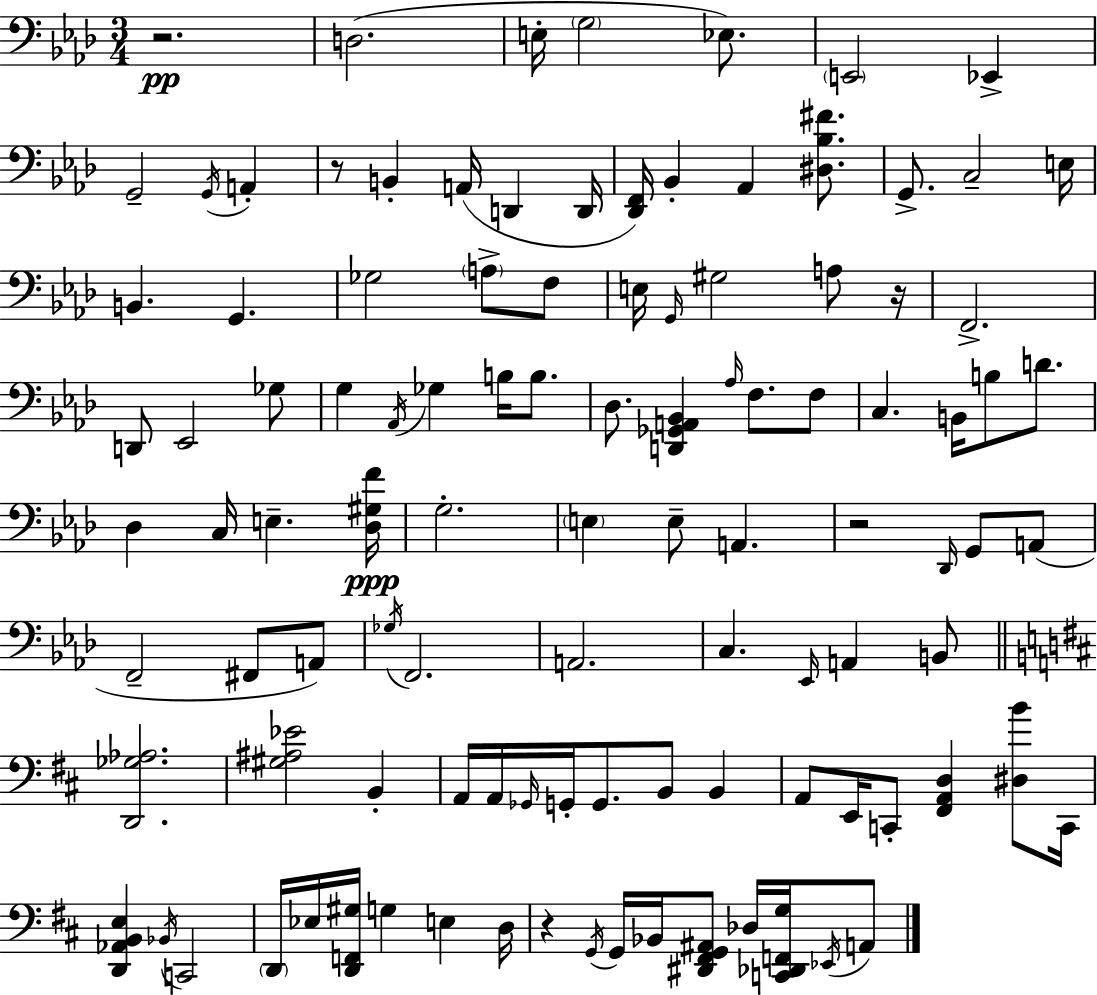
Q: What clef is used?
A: bass